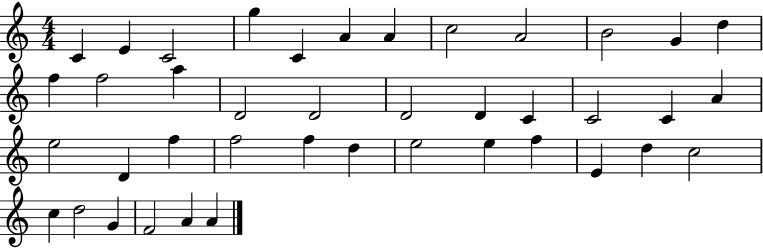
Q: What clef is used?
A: treble